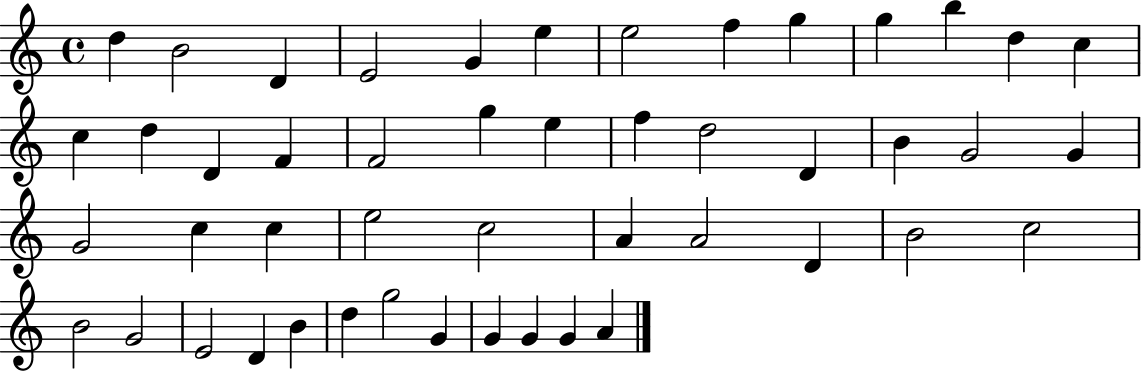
D5/q B4/h D4/q E4/h G4/q E5/q E5/h F5/q G5/q G5/q B5/q D5/q C5/q C5/q D5/q D4/q F4/q F4/h G5/q E5/q F5/q D5/h D4/q B4/q G4/h G4/q G4/h C5/q C5/q E5/h C5/h A4/q A4/h D4/q B4/h C5/h B4/h G4/h E4/h D4/q B4/q D5/q G5/h G4/q G4/q G4/q G4/q A4/q